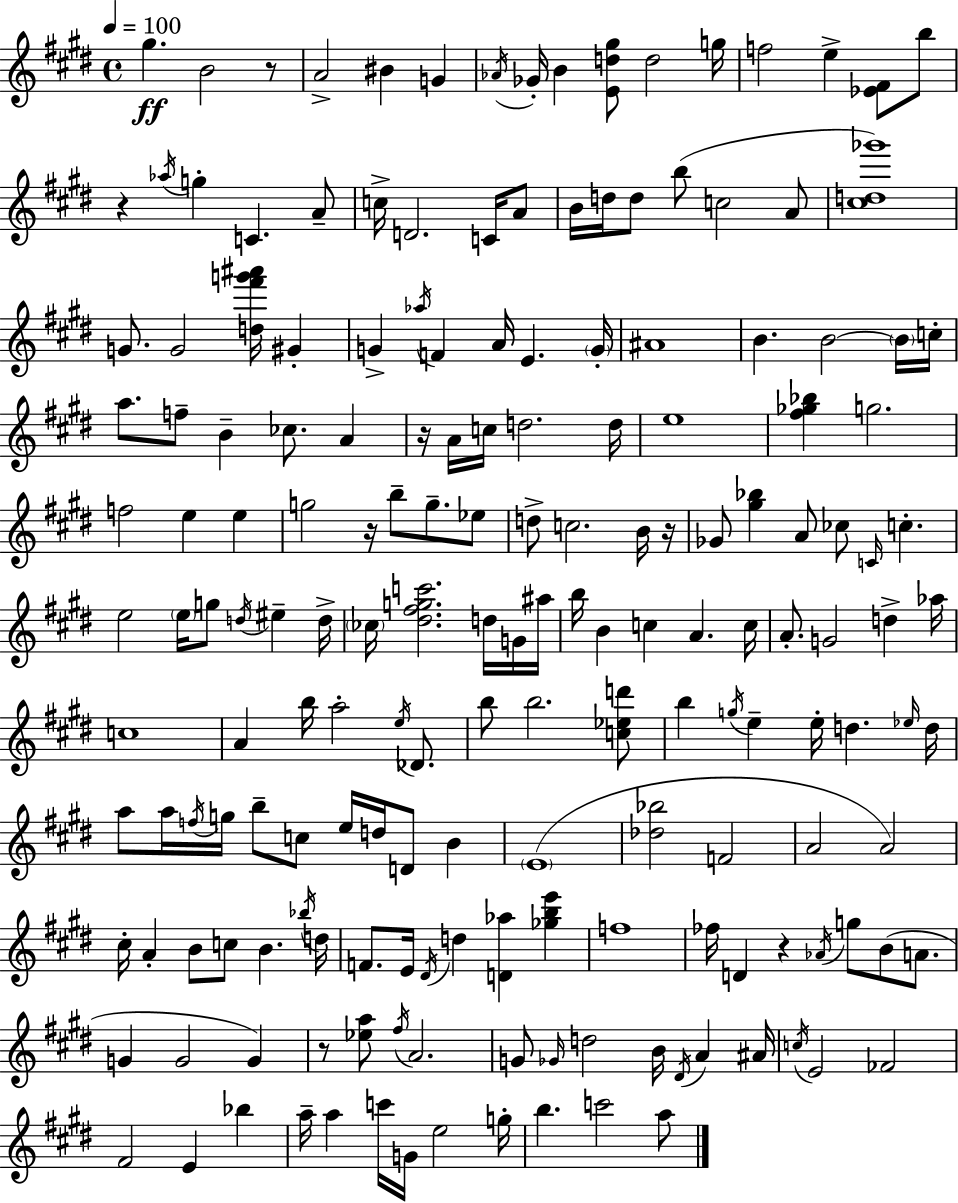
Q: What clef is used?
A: treble